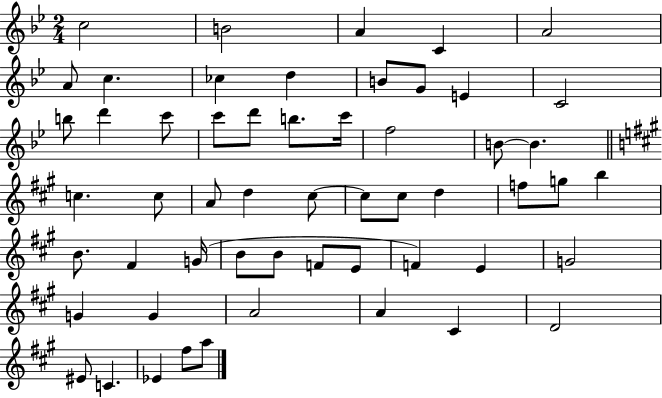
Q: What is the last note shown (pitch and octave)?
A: A5